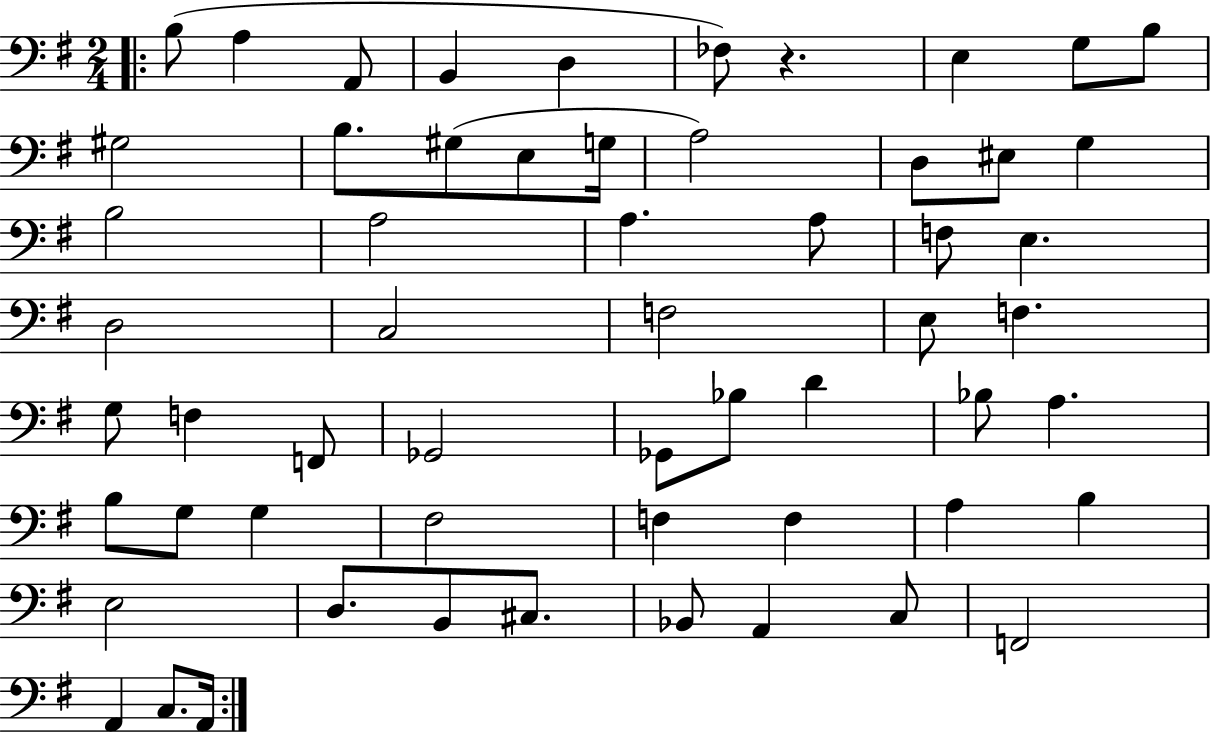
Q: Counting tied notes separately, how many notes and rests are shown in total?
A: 58